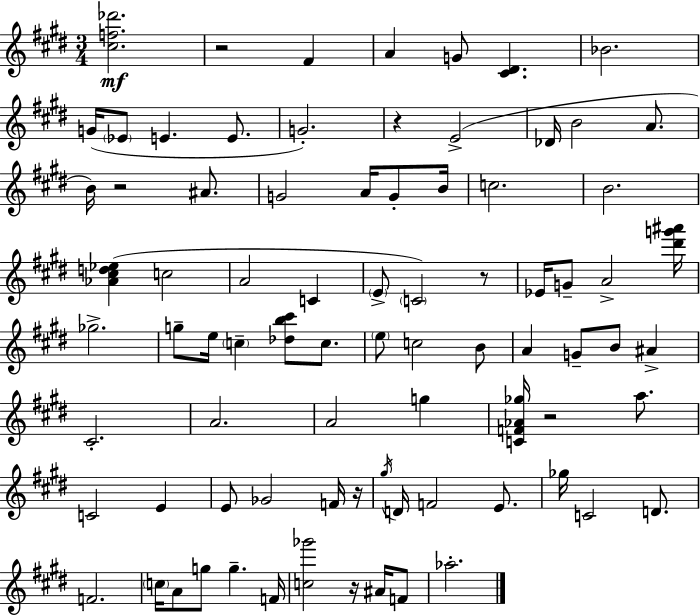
{
  \clef treble
  \numericTimeSignature
  \time 3/4
  \key e \major
  <cis'' f'' des'''>2.\mf | r2 fis'4 | a'4 g'8 <cis' dis'>4. | bes'2. | \break g'16( \parenthesize ees'8 e'4. e'8. | g'2.-.) | r4 e'2->( | des'16 b'2 a'8. | \break b'16) r2 ais'8. | g'2 a'16 g'8-. b'16 | c''2. | b'2. | \break <aes' cis'' d'' ees''>4( c''2 | a'2 c'4 | \parenthesize e'8-> \parenthesize c'2) r8 | ees'16 g'8-- a'2-> <dis''' g''' ais'''>16 | \break ges''2.-> | g''8-- e''16 \parenthesize c''4-- <des'' b'' cis'''>8 c''8. | \parenthesize e''8 c''2 b'8 | a'4 g'8-- b'8 ais'4-> | \break cis'2.-. | a'2. | a'2 g''4 | <c' f' aes' ges''>16 r2 a''8. | \break c'2 e'4 | e'8 ges'2 f'16 r16 | \acciaccatura { gis''16 } d'16 f'2 e'8. | ges''16 c'2 d'8. | \break f'2. | \parenthesize c''16 a'8 g''8 g''4.-- f'16 | <c'' ges'''>2 r16 ais'16 f'8 | aes''2.-. | \break \bar "|."
}